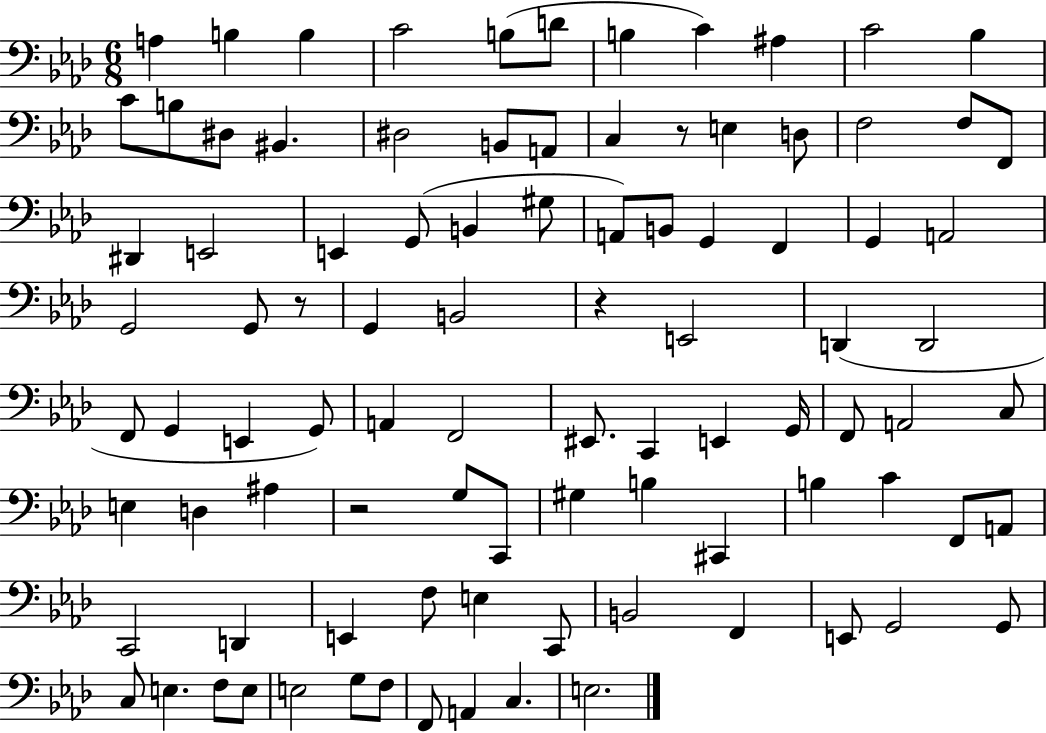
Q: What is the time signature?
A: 6/8